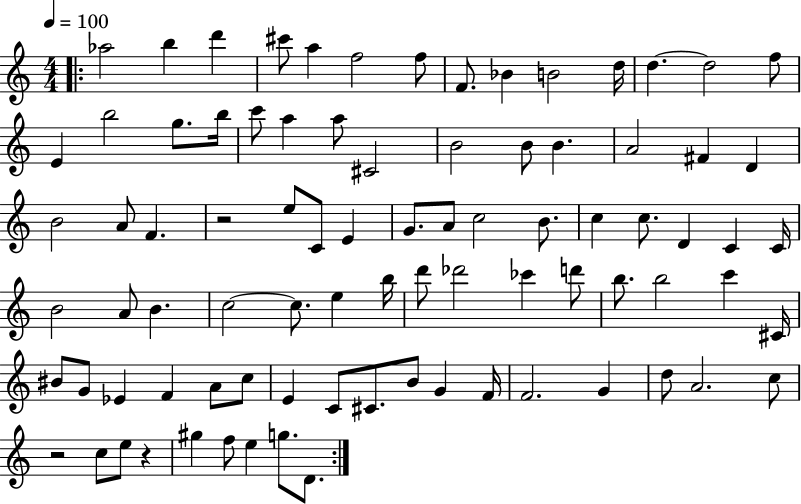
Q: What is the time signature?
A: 4/4